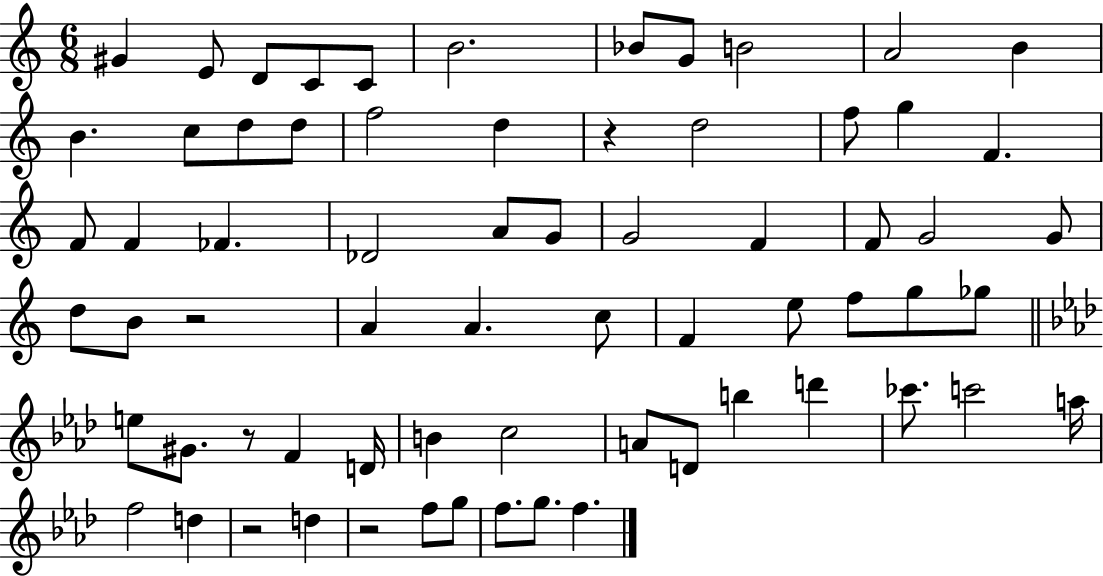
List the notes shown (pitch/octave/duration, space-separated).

G#4/q E4/e D4/e C4/e C4/e B4/h. Bb4/e G4/e B4/h A4/h B4/q B4/q. C5/e D5/e D5/e F5/h D5/q R/q D5/h F5/e G5/q F4/q. F4/e F4/q Fb4/q. Db4/h A4/e G4/e G4/h F4/q F4/e G4/h G4/e D5/e B4/e R/h A4/q A4/q. C5/e F4/q E5/e F5/e G5/e Gb5/e E5/e G#4/e. R/e F4/q D4/s B4/q C5/h A4/e D4/e B5/q D6/q Cb6/e. C6/h A5/s F5/h D5/q R/h D5/q R/h F5/e G5/e F5/e. G5/e. F5/q.